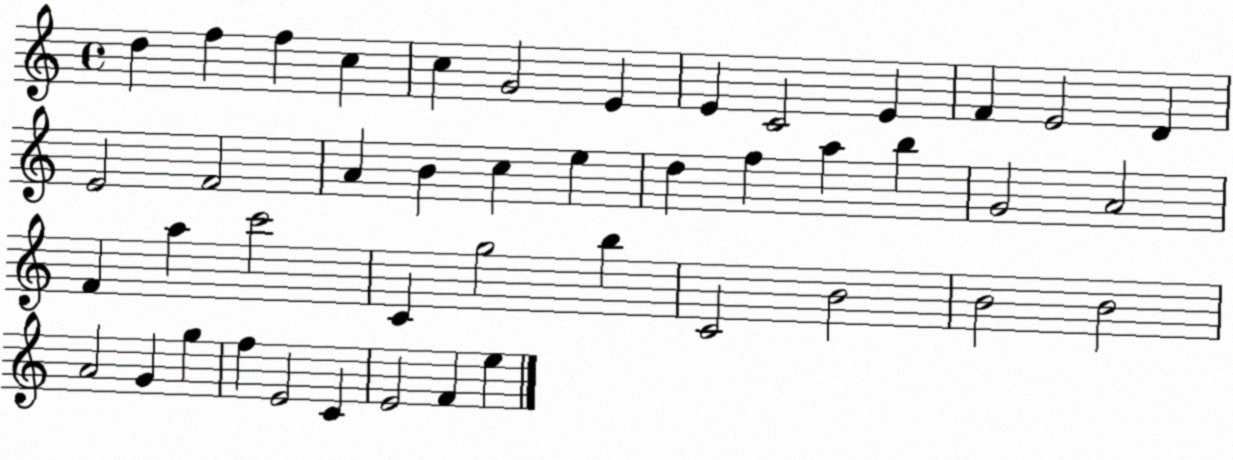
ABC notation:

X:1
T:
M:C
L:1/8
K:C
d2 f2 f2 c2 | c2 G4 E2 | E2 C4 E2 | F2 E4 D2 |
E4 F4 | A2 B2 c2 e2 | d2 f2 a2 b2 | G4 A4 |
F2 a2 c'4 | C2 g4 b2 | C4 B4 | B4 B4 |
A4 G2 g2 | f2 E4 C2 | E4 F2 e2 |]